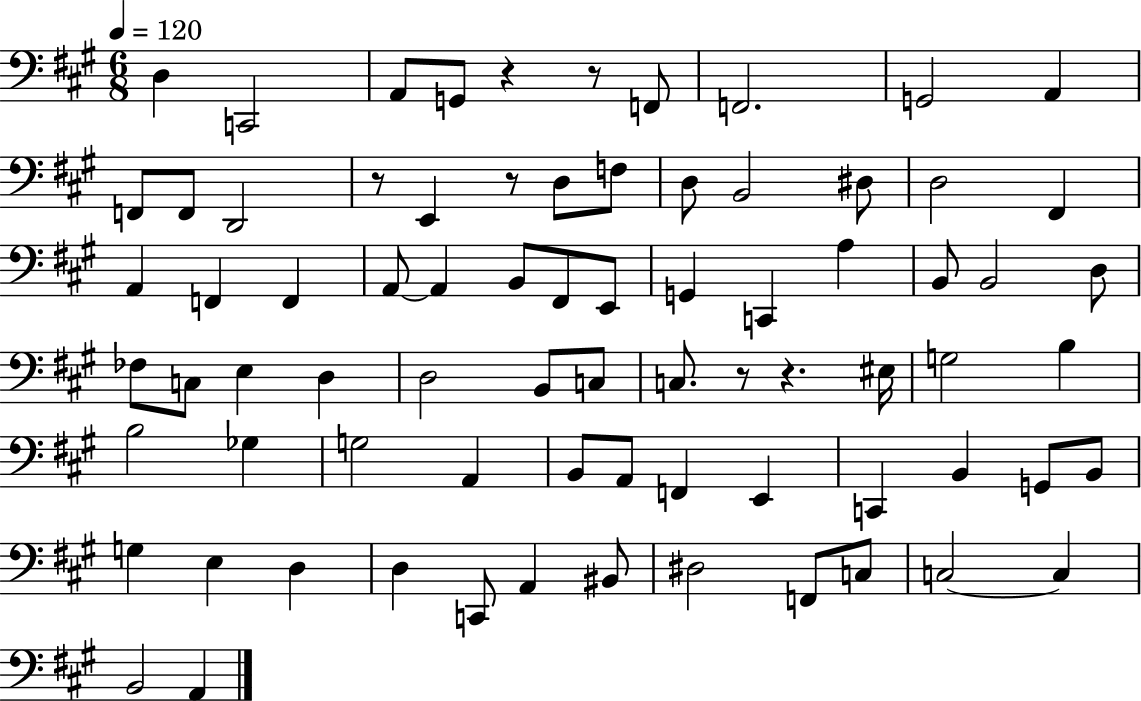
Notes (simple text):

D3/q C2/h A2/e G2/e R/q R/e F2/e F2/h. G2/h A2/q F2/e F2/e D2/h R/e E2/q R/e D3/e F3/e D3/e B2/h D#3/e D3/h F#2/q A2/q F2/q F2/q A2/e A2/q B2/e F#2/e E2/e G2/q C2/q A3/q B2/e B2/h D3/e Fb3/e C3/e E3/q D3/q D3/h B2/e C3/e C3/e. R/e R/q. E#3/s G3/h B3/q B3/h Gb3/q G3/h A2/q B2/e A2/e F2/q E2/q C2/q B2/q G2/e B2/e G3/q E3/q D3/q D3/q C2/e A2/q B#2/e D#3/h F2/e C3/e C3/h C3/q B2/h A2/q